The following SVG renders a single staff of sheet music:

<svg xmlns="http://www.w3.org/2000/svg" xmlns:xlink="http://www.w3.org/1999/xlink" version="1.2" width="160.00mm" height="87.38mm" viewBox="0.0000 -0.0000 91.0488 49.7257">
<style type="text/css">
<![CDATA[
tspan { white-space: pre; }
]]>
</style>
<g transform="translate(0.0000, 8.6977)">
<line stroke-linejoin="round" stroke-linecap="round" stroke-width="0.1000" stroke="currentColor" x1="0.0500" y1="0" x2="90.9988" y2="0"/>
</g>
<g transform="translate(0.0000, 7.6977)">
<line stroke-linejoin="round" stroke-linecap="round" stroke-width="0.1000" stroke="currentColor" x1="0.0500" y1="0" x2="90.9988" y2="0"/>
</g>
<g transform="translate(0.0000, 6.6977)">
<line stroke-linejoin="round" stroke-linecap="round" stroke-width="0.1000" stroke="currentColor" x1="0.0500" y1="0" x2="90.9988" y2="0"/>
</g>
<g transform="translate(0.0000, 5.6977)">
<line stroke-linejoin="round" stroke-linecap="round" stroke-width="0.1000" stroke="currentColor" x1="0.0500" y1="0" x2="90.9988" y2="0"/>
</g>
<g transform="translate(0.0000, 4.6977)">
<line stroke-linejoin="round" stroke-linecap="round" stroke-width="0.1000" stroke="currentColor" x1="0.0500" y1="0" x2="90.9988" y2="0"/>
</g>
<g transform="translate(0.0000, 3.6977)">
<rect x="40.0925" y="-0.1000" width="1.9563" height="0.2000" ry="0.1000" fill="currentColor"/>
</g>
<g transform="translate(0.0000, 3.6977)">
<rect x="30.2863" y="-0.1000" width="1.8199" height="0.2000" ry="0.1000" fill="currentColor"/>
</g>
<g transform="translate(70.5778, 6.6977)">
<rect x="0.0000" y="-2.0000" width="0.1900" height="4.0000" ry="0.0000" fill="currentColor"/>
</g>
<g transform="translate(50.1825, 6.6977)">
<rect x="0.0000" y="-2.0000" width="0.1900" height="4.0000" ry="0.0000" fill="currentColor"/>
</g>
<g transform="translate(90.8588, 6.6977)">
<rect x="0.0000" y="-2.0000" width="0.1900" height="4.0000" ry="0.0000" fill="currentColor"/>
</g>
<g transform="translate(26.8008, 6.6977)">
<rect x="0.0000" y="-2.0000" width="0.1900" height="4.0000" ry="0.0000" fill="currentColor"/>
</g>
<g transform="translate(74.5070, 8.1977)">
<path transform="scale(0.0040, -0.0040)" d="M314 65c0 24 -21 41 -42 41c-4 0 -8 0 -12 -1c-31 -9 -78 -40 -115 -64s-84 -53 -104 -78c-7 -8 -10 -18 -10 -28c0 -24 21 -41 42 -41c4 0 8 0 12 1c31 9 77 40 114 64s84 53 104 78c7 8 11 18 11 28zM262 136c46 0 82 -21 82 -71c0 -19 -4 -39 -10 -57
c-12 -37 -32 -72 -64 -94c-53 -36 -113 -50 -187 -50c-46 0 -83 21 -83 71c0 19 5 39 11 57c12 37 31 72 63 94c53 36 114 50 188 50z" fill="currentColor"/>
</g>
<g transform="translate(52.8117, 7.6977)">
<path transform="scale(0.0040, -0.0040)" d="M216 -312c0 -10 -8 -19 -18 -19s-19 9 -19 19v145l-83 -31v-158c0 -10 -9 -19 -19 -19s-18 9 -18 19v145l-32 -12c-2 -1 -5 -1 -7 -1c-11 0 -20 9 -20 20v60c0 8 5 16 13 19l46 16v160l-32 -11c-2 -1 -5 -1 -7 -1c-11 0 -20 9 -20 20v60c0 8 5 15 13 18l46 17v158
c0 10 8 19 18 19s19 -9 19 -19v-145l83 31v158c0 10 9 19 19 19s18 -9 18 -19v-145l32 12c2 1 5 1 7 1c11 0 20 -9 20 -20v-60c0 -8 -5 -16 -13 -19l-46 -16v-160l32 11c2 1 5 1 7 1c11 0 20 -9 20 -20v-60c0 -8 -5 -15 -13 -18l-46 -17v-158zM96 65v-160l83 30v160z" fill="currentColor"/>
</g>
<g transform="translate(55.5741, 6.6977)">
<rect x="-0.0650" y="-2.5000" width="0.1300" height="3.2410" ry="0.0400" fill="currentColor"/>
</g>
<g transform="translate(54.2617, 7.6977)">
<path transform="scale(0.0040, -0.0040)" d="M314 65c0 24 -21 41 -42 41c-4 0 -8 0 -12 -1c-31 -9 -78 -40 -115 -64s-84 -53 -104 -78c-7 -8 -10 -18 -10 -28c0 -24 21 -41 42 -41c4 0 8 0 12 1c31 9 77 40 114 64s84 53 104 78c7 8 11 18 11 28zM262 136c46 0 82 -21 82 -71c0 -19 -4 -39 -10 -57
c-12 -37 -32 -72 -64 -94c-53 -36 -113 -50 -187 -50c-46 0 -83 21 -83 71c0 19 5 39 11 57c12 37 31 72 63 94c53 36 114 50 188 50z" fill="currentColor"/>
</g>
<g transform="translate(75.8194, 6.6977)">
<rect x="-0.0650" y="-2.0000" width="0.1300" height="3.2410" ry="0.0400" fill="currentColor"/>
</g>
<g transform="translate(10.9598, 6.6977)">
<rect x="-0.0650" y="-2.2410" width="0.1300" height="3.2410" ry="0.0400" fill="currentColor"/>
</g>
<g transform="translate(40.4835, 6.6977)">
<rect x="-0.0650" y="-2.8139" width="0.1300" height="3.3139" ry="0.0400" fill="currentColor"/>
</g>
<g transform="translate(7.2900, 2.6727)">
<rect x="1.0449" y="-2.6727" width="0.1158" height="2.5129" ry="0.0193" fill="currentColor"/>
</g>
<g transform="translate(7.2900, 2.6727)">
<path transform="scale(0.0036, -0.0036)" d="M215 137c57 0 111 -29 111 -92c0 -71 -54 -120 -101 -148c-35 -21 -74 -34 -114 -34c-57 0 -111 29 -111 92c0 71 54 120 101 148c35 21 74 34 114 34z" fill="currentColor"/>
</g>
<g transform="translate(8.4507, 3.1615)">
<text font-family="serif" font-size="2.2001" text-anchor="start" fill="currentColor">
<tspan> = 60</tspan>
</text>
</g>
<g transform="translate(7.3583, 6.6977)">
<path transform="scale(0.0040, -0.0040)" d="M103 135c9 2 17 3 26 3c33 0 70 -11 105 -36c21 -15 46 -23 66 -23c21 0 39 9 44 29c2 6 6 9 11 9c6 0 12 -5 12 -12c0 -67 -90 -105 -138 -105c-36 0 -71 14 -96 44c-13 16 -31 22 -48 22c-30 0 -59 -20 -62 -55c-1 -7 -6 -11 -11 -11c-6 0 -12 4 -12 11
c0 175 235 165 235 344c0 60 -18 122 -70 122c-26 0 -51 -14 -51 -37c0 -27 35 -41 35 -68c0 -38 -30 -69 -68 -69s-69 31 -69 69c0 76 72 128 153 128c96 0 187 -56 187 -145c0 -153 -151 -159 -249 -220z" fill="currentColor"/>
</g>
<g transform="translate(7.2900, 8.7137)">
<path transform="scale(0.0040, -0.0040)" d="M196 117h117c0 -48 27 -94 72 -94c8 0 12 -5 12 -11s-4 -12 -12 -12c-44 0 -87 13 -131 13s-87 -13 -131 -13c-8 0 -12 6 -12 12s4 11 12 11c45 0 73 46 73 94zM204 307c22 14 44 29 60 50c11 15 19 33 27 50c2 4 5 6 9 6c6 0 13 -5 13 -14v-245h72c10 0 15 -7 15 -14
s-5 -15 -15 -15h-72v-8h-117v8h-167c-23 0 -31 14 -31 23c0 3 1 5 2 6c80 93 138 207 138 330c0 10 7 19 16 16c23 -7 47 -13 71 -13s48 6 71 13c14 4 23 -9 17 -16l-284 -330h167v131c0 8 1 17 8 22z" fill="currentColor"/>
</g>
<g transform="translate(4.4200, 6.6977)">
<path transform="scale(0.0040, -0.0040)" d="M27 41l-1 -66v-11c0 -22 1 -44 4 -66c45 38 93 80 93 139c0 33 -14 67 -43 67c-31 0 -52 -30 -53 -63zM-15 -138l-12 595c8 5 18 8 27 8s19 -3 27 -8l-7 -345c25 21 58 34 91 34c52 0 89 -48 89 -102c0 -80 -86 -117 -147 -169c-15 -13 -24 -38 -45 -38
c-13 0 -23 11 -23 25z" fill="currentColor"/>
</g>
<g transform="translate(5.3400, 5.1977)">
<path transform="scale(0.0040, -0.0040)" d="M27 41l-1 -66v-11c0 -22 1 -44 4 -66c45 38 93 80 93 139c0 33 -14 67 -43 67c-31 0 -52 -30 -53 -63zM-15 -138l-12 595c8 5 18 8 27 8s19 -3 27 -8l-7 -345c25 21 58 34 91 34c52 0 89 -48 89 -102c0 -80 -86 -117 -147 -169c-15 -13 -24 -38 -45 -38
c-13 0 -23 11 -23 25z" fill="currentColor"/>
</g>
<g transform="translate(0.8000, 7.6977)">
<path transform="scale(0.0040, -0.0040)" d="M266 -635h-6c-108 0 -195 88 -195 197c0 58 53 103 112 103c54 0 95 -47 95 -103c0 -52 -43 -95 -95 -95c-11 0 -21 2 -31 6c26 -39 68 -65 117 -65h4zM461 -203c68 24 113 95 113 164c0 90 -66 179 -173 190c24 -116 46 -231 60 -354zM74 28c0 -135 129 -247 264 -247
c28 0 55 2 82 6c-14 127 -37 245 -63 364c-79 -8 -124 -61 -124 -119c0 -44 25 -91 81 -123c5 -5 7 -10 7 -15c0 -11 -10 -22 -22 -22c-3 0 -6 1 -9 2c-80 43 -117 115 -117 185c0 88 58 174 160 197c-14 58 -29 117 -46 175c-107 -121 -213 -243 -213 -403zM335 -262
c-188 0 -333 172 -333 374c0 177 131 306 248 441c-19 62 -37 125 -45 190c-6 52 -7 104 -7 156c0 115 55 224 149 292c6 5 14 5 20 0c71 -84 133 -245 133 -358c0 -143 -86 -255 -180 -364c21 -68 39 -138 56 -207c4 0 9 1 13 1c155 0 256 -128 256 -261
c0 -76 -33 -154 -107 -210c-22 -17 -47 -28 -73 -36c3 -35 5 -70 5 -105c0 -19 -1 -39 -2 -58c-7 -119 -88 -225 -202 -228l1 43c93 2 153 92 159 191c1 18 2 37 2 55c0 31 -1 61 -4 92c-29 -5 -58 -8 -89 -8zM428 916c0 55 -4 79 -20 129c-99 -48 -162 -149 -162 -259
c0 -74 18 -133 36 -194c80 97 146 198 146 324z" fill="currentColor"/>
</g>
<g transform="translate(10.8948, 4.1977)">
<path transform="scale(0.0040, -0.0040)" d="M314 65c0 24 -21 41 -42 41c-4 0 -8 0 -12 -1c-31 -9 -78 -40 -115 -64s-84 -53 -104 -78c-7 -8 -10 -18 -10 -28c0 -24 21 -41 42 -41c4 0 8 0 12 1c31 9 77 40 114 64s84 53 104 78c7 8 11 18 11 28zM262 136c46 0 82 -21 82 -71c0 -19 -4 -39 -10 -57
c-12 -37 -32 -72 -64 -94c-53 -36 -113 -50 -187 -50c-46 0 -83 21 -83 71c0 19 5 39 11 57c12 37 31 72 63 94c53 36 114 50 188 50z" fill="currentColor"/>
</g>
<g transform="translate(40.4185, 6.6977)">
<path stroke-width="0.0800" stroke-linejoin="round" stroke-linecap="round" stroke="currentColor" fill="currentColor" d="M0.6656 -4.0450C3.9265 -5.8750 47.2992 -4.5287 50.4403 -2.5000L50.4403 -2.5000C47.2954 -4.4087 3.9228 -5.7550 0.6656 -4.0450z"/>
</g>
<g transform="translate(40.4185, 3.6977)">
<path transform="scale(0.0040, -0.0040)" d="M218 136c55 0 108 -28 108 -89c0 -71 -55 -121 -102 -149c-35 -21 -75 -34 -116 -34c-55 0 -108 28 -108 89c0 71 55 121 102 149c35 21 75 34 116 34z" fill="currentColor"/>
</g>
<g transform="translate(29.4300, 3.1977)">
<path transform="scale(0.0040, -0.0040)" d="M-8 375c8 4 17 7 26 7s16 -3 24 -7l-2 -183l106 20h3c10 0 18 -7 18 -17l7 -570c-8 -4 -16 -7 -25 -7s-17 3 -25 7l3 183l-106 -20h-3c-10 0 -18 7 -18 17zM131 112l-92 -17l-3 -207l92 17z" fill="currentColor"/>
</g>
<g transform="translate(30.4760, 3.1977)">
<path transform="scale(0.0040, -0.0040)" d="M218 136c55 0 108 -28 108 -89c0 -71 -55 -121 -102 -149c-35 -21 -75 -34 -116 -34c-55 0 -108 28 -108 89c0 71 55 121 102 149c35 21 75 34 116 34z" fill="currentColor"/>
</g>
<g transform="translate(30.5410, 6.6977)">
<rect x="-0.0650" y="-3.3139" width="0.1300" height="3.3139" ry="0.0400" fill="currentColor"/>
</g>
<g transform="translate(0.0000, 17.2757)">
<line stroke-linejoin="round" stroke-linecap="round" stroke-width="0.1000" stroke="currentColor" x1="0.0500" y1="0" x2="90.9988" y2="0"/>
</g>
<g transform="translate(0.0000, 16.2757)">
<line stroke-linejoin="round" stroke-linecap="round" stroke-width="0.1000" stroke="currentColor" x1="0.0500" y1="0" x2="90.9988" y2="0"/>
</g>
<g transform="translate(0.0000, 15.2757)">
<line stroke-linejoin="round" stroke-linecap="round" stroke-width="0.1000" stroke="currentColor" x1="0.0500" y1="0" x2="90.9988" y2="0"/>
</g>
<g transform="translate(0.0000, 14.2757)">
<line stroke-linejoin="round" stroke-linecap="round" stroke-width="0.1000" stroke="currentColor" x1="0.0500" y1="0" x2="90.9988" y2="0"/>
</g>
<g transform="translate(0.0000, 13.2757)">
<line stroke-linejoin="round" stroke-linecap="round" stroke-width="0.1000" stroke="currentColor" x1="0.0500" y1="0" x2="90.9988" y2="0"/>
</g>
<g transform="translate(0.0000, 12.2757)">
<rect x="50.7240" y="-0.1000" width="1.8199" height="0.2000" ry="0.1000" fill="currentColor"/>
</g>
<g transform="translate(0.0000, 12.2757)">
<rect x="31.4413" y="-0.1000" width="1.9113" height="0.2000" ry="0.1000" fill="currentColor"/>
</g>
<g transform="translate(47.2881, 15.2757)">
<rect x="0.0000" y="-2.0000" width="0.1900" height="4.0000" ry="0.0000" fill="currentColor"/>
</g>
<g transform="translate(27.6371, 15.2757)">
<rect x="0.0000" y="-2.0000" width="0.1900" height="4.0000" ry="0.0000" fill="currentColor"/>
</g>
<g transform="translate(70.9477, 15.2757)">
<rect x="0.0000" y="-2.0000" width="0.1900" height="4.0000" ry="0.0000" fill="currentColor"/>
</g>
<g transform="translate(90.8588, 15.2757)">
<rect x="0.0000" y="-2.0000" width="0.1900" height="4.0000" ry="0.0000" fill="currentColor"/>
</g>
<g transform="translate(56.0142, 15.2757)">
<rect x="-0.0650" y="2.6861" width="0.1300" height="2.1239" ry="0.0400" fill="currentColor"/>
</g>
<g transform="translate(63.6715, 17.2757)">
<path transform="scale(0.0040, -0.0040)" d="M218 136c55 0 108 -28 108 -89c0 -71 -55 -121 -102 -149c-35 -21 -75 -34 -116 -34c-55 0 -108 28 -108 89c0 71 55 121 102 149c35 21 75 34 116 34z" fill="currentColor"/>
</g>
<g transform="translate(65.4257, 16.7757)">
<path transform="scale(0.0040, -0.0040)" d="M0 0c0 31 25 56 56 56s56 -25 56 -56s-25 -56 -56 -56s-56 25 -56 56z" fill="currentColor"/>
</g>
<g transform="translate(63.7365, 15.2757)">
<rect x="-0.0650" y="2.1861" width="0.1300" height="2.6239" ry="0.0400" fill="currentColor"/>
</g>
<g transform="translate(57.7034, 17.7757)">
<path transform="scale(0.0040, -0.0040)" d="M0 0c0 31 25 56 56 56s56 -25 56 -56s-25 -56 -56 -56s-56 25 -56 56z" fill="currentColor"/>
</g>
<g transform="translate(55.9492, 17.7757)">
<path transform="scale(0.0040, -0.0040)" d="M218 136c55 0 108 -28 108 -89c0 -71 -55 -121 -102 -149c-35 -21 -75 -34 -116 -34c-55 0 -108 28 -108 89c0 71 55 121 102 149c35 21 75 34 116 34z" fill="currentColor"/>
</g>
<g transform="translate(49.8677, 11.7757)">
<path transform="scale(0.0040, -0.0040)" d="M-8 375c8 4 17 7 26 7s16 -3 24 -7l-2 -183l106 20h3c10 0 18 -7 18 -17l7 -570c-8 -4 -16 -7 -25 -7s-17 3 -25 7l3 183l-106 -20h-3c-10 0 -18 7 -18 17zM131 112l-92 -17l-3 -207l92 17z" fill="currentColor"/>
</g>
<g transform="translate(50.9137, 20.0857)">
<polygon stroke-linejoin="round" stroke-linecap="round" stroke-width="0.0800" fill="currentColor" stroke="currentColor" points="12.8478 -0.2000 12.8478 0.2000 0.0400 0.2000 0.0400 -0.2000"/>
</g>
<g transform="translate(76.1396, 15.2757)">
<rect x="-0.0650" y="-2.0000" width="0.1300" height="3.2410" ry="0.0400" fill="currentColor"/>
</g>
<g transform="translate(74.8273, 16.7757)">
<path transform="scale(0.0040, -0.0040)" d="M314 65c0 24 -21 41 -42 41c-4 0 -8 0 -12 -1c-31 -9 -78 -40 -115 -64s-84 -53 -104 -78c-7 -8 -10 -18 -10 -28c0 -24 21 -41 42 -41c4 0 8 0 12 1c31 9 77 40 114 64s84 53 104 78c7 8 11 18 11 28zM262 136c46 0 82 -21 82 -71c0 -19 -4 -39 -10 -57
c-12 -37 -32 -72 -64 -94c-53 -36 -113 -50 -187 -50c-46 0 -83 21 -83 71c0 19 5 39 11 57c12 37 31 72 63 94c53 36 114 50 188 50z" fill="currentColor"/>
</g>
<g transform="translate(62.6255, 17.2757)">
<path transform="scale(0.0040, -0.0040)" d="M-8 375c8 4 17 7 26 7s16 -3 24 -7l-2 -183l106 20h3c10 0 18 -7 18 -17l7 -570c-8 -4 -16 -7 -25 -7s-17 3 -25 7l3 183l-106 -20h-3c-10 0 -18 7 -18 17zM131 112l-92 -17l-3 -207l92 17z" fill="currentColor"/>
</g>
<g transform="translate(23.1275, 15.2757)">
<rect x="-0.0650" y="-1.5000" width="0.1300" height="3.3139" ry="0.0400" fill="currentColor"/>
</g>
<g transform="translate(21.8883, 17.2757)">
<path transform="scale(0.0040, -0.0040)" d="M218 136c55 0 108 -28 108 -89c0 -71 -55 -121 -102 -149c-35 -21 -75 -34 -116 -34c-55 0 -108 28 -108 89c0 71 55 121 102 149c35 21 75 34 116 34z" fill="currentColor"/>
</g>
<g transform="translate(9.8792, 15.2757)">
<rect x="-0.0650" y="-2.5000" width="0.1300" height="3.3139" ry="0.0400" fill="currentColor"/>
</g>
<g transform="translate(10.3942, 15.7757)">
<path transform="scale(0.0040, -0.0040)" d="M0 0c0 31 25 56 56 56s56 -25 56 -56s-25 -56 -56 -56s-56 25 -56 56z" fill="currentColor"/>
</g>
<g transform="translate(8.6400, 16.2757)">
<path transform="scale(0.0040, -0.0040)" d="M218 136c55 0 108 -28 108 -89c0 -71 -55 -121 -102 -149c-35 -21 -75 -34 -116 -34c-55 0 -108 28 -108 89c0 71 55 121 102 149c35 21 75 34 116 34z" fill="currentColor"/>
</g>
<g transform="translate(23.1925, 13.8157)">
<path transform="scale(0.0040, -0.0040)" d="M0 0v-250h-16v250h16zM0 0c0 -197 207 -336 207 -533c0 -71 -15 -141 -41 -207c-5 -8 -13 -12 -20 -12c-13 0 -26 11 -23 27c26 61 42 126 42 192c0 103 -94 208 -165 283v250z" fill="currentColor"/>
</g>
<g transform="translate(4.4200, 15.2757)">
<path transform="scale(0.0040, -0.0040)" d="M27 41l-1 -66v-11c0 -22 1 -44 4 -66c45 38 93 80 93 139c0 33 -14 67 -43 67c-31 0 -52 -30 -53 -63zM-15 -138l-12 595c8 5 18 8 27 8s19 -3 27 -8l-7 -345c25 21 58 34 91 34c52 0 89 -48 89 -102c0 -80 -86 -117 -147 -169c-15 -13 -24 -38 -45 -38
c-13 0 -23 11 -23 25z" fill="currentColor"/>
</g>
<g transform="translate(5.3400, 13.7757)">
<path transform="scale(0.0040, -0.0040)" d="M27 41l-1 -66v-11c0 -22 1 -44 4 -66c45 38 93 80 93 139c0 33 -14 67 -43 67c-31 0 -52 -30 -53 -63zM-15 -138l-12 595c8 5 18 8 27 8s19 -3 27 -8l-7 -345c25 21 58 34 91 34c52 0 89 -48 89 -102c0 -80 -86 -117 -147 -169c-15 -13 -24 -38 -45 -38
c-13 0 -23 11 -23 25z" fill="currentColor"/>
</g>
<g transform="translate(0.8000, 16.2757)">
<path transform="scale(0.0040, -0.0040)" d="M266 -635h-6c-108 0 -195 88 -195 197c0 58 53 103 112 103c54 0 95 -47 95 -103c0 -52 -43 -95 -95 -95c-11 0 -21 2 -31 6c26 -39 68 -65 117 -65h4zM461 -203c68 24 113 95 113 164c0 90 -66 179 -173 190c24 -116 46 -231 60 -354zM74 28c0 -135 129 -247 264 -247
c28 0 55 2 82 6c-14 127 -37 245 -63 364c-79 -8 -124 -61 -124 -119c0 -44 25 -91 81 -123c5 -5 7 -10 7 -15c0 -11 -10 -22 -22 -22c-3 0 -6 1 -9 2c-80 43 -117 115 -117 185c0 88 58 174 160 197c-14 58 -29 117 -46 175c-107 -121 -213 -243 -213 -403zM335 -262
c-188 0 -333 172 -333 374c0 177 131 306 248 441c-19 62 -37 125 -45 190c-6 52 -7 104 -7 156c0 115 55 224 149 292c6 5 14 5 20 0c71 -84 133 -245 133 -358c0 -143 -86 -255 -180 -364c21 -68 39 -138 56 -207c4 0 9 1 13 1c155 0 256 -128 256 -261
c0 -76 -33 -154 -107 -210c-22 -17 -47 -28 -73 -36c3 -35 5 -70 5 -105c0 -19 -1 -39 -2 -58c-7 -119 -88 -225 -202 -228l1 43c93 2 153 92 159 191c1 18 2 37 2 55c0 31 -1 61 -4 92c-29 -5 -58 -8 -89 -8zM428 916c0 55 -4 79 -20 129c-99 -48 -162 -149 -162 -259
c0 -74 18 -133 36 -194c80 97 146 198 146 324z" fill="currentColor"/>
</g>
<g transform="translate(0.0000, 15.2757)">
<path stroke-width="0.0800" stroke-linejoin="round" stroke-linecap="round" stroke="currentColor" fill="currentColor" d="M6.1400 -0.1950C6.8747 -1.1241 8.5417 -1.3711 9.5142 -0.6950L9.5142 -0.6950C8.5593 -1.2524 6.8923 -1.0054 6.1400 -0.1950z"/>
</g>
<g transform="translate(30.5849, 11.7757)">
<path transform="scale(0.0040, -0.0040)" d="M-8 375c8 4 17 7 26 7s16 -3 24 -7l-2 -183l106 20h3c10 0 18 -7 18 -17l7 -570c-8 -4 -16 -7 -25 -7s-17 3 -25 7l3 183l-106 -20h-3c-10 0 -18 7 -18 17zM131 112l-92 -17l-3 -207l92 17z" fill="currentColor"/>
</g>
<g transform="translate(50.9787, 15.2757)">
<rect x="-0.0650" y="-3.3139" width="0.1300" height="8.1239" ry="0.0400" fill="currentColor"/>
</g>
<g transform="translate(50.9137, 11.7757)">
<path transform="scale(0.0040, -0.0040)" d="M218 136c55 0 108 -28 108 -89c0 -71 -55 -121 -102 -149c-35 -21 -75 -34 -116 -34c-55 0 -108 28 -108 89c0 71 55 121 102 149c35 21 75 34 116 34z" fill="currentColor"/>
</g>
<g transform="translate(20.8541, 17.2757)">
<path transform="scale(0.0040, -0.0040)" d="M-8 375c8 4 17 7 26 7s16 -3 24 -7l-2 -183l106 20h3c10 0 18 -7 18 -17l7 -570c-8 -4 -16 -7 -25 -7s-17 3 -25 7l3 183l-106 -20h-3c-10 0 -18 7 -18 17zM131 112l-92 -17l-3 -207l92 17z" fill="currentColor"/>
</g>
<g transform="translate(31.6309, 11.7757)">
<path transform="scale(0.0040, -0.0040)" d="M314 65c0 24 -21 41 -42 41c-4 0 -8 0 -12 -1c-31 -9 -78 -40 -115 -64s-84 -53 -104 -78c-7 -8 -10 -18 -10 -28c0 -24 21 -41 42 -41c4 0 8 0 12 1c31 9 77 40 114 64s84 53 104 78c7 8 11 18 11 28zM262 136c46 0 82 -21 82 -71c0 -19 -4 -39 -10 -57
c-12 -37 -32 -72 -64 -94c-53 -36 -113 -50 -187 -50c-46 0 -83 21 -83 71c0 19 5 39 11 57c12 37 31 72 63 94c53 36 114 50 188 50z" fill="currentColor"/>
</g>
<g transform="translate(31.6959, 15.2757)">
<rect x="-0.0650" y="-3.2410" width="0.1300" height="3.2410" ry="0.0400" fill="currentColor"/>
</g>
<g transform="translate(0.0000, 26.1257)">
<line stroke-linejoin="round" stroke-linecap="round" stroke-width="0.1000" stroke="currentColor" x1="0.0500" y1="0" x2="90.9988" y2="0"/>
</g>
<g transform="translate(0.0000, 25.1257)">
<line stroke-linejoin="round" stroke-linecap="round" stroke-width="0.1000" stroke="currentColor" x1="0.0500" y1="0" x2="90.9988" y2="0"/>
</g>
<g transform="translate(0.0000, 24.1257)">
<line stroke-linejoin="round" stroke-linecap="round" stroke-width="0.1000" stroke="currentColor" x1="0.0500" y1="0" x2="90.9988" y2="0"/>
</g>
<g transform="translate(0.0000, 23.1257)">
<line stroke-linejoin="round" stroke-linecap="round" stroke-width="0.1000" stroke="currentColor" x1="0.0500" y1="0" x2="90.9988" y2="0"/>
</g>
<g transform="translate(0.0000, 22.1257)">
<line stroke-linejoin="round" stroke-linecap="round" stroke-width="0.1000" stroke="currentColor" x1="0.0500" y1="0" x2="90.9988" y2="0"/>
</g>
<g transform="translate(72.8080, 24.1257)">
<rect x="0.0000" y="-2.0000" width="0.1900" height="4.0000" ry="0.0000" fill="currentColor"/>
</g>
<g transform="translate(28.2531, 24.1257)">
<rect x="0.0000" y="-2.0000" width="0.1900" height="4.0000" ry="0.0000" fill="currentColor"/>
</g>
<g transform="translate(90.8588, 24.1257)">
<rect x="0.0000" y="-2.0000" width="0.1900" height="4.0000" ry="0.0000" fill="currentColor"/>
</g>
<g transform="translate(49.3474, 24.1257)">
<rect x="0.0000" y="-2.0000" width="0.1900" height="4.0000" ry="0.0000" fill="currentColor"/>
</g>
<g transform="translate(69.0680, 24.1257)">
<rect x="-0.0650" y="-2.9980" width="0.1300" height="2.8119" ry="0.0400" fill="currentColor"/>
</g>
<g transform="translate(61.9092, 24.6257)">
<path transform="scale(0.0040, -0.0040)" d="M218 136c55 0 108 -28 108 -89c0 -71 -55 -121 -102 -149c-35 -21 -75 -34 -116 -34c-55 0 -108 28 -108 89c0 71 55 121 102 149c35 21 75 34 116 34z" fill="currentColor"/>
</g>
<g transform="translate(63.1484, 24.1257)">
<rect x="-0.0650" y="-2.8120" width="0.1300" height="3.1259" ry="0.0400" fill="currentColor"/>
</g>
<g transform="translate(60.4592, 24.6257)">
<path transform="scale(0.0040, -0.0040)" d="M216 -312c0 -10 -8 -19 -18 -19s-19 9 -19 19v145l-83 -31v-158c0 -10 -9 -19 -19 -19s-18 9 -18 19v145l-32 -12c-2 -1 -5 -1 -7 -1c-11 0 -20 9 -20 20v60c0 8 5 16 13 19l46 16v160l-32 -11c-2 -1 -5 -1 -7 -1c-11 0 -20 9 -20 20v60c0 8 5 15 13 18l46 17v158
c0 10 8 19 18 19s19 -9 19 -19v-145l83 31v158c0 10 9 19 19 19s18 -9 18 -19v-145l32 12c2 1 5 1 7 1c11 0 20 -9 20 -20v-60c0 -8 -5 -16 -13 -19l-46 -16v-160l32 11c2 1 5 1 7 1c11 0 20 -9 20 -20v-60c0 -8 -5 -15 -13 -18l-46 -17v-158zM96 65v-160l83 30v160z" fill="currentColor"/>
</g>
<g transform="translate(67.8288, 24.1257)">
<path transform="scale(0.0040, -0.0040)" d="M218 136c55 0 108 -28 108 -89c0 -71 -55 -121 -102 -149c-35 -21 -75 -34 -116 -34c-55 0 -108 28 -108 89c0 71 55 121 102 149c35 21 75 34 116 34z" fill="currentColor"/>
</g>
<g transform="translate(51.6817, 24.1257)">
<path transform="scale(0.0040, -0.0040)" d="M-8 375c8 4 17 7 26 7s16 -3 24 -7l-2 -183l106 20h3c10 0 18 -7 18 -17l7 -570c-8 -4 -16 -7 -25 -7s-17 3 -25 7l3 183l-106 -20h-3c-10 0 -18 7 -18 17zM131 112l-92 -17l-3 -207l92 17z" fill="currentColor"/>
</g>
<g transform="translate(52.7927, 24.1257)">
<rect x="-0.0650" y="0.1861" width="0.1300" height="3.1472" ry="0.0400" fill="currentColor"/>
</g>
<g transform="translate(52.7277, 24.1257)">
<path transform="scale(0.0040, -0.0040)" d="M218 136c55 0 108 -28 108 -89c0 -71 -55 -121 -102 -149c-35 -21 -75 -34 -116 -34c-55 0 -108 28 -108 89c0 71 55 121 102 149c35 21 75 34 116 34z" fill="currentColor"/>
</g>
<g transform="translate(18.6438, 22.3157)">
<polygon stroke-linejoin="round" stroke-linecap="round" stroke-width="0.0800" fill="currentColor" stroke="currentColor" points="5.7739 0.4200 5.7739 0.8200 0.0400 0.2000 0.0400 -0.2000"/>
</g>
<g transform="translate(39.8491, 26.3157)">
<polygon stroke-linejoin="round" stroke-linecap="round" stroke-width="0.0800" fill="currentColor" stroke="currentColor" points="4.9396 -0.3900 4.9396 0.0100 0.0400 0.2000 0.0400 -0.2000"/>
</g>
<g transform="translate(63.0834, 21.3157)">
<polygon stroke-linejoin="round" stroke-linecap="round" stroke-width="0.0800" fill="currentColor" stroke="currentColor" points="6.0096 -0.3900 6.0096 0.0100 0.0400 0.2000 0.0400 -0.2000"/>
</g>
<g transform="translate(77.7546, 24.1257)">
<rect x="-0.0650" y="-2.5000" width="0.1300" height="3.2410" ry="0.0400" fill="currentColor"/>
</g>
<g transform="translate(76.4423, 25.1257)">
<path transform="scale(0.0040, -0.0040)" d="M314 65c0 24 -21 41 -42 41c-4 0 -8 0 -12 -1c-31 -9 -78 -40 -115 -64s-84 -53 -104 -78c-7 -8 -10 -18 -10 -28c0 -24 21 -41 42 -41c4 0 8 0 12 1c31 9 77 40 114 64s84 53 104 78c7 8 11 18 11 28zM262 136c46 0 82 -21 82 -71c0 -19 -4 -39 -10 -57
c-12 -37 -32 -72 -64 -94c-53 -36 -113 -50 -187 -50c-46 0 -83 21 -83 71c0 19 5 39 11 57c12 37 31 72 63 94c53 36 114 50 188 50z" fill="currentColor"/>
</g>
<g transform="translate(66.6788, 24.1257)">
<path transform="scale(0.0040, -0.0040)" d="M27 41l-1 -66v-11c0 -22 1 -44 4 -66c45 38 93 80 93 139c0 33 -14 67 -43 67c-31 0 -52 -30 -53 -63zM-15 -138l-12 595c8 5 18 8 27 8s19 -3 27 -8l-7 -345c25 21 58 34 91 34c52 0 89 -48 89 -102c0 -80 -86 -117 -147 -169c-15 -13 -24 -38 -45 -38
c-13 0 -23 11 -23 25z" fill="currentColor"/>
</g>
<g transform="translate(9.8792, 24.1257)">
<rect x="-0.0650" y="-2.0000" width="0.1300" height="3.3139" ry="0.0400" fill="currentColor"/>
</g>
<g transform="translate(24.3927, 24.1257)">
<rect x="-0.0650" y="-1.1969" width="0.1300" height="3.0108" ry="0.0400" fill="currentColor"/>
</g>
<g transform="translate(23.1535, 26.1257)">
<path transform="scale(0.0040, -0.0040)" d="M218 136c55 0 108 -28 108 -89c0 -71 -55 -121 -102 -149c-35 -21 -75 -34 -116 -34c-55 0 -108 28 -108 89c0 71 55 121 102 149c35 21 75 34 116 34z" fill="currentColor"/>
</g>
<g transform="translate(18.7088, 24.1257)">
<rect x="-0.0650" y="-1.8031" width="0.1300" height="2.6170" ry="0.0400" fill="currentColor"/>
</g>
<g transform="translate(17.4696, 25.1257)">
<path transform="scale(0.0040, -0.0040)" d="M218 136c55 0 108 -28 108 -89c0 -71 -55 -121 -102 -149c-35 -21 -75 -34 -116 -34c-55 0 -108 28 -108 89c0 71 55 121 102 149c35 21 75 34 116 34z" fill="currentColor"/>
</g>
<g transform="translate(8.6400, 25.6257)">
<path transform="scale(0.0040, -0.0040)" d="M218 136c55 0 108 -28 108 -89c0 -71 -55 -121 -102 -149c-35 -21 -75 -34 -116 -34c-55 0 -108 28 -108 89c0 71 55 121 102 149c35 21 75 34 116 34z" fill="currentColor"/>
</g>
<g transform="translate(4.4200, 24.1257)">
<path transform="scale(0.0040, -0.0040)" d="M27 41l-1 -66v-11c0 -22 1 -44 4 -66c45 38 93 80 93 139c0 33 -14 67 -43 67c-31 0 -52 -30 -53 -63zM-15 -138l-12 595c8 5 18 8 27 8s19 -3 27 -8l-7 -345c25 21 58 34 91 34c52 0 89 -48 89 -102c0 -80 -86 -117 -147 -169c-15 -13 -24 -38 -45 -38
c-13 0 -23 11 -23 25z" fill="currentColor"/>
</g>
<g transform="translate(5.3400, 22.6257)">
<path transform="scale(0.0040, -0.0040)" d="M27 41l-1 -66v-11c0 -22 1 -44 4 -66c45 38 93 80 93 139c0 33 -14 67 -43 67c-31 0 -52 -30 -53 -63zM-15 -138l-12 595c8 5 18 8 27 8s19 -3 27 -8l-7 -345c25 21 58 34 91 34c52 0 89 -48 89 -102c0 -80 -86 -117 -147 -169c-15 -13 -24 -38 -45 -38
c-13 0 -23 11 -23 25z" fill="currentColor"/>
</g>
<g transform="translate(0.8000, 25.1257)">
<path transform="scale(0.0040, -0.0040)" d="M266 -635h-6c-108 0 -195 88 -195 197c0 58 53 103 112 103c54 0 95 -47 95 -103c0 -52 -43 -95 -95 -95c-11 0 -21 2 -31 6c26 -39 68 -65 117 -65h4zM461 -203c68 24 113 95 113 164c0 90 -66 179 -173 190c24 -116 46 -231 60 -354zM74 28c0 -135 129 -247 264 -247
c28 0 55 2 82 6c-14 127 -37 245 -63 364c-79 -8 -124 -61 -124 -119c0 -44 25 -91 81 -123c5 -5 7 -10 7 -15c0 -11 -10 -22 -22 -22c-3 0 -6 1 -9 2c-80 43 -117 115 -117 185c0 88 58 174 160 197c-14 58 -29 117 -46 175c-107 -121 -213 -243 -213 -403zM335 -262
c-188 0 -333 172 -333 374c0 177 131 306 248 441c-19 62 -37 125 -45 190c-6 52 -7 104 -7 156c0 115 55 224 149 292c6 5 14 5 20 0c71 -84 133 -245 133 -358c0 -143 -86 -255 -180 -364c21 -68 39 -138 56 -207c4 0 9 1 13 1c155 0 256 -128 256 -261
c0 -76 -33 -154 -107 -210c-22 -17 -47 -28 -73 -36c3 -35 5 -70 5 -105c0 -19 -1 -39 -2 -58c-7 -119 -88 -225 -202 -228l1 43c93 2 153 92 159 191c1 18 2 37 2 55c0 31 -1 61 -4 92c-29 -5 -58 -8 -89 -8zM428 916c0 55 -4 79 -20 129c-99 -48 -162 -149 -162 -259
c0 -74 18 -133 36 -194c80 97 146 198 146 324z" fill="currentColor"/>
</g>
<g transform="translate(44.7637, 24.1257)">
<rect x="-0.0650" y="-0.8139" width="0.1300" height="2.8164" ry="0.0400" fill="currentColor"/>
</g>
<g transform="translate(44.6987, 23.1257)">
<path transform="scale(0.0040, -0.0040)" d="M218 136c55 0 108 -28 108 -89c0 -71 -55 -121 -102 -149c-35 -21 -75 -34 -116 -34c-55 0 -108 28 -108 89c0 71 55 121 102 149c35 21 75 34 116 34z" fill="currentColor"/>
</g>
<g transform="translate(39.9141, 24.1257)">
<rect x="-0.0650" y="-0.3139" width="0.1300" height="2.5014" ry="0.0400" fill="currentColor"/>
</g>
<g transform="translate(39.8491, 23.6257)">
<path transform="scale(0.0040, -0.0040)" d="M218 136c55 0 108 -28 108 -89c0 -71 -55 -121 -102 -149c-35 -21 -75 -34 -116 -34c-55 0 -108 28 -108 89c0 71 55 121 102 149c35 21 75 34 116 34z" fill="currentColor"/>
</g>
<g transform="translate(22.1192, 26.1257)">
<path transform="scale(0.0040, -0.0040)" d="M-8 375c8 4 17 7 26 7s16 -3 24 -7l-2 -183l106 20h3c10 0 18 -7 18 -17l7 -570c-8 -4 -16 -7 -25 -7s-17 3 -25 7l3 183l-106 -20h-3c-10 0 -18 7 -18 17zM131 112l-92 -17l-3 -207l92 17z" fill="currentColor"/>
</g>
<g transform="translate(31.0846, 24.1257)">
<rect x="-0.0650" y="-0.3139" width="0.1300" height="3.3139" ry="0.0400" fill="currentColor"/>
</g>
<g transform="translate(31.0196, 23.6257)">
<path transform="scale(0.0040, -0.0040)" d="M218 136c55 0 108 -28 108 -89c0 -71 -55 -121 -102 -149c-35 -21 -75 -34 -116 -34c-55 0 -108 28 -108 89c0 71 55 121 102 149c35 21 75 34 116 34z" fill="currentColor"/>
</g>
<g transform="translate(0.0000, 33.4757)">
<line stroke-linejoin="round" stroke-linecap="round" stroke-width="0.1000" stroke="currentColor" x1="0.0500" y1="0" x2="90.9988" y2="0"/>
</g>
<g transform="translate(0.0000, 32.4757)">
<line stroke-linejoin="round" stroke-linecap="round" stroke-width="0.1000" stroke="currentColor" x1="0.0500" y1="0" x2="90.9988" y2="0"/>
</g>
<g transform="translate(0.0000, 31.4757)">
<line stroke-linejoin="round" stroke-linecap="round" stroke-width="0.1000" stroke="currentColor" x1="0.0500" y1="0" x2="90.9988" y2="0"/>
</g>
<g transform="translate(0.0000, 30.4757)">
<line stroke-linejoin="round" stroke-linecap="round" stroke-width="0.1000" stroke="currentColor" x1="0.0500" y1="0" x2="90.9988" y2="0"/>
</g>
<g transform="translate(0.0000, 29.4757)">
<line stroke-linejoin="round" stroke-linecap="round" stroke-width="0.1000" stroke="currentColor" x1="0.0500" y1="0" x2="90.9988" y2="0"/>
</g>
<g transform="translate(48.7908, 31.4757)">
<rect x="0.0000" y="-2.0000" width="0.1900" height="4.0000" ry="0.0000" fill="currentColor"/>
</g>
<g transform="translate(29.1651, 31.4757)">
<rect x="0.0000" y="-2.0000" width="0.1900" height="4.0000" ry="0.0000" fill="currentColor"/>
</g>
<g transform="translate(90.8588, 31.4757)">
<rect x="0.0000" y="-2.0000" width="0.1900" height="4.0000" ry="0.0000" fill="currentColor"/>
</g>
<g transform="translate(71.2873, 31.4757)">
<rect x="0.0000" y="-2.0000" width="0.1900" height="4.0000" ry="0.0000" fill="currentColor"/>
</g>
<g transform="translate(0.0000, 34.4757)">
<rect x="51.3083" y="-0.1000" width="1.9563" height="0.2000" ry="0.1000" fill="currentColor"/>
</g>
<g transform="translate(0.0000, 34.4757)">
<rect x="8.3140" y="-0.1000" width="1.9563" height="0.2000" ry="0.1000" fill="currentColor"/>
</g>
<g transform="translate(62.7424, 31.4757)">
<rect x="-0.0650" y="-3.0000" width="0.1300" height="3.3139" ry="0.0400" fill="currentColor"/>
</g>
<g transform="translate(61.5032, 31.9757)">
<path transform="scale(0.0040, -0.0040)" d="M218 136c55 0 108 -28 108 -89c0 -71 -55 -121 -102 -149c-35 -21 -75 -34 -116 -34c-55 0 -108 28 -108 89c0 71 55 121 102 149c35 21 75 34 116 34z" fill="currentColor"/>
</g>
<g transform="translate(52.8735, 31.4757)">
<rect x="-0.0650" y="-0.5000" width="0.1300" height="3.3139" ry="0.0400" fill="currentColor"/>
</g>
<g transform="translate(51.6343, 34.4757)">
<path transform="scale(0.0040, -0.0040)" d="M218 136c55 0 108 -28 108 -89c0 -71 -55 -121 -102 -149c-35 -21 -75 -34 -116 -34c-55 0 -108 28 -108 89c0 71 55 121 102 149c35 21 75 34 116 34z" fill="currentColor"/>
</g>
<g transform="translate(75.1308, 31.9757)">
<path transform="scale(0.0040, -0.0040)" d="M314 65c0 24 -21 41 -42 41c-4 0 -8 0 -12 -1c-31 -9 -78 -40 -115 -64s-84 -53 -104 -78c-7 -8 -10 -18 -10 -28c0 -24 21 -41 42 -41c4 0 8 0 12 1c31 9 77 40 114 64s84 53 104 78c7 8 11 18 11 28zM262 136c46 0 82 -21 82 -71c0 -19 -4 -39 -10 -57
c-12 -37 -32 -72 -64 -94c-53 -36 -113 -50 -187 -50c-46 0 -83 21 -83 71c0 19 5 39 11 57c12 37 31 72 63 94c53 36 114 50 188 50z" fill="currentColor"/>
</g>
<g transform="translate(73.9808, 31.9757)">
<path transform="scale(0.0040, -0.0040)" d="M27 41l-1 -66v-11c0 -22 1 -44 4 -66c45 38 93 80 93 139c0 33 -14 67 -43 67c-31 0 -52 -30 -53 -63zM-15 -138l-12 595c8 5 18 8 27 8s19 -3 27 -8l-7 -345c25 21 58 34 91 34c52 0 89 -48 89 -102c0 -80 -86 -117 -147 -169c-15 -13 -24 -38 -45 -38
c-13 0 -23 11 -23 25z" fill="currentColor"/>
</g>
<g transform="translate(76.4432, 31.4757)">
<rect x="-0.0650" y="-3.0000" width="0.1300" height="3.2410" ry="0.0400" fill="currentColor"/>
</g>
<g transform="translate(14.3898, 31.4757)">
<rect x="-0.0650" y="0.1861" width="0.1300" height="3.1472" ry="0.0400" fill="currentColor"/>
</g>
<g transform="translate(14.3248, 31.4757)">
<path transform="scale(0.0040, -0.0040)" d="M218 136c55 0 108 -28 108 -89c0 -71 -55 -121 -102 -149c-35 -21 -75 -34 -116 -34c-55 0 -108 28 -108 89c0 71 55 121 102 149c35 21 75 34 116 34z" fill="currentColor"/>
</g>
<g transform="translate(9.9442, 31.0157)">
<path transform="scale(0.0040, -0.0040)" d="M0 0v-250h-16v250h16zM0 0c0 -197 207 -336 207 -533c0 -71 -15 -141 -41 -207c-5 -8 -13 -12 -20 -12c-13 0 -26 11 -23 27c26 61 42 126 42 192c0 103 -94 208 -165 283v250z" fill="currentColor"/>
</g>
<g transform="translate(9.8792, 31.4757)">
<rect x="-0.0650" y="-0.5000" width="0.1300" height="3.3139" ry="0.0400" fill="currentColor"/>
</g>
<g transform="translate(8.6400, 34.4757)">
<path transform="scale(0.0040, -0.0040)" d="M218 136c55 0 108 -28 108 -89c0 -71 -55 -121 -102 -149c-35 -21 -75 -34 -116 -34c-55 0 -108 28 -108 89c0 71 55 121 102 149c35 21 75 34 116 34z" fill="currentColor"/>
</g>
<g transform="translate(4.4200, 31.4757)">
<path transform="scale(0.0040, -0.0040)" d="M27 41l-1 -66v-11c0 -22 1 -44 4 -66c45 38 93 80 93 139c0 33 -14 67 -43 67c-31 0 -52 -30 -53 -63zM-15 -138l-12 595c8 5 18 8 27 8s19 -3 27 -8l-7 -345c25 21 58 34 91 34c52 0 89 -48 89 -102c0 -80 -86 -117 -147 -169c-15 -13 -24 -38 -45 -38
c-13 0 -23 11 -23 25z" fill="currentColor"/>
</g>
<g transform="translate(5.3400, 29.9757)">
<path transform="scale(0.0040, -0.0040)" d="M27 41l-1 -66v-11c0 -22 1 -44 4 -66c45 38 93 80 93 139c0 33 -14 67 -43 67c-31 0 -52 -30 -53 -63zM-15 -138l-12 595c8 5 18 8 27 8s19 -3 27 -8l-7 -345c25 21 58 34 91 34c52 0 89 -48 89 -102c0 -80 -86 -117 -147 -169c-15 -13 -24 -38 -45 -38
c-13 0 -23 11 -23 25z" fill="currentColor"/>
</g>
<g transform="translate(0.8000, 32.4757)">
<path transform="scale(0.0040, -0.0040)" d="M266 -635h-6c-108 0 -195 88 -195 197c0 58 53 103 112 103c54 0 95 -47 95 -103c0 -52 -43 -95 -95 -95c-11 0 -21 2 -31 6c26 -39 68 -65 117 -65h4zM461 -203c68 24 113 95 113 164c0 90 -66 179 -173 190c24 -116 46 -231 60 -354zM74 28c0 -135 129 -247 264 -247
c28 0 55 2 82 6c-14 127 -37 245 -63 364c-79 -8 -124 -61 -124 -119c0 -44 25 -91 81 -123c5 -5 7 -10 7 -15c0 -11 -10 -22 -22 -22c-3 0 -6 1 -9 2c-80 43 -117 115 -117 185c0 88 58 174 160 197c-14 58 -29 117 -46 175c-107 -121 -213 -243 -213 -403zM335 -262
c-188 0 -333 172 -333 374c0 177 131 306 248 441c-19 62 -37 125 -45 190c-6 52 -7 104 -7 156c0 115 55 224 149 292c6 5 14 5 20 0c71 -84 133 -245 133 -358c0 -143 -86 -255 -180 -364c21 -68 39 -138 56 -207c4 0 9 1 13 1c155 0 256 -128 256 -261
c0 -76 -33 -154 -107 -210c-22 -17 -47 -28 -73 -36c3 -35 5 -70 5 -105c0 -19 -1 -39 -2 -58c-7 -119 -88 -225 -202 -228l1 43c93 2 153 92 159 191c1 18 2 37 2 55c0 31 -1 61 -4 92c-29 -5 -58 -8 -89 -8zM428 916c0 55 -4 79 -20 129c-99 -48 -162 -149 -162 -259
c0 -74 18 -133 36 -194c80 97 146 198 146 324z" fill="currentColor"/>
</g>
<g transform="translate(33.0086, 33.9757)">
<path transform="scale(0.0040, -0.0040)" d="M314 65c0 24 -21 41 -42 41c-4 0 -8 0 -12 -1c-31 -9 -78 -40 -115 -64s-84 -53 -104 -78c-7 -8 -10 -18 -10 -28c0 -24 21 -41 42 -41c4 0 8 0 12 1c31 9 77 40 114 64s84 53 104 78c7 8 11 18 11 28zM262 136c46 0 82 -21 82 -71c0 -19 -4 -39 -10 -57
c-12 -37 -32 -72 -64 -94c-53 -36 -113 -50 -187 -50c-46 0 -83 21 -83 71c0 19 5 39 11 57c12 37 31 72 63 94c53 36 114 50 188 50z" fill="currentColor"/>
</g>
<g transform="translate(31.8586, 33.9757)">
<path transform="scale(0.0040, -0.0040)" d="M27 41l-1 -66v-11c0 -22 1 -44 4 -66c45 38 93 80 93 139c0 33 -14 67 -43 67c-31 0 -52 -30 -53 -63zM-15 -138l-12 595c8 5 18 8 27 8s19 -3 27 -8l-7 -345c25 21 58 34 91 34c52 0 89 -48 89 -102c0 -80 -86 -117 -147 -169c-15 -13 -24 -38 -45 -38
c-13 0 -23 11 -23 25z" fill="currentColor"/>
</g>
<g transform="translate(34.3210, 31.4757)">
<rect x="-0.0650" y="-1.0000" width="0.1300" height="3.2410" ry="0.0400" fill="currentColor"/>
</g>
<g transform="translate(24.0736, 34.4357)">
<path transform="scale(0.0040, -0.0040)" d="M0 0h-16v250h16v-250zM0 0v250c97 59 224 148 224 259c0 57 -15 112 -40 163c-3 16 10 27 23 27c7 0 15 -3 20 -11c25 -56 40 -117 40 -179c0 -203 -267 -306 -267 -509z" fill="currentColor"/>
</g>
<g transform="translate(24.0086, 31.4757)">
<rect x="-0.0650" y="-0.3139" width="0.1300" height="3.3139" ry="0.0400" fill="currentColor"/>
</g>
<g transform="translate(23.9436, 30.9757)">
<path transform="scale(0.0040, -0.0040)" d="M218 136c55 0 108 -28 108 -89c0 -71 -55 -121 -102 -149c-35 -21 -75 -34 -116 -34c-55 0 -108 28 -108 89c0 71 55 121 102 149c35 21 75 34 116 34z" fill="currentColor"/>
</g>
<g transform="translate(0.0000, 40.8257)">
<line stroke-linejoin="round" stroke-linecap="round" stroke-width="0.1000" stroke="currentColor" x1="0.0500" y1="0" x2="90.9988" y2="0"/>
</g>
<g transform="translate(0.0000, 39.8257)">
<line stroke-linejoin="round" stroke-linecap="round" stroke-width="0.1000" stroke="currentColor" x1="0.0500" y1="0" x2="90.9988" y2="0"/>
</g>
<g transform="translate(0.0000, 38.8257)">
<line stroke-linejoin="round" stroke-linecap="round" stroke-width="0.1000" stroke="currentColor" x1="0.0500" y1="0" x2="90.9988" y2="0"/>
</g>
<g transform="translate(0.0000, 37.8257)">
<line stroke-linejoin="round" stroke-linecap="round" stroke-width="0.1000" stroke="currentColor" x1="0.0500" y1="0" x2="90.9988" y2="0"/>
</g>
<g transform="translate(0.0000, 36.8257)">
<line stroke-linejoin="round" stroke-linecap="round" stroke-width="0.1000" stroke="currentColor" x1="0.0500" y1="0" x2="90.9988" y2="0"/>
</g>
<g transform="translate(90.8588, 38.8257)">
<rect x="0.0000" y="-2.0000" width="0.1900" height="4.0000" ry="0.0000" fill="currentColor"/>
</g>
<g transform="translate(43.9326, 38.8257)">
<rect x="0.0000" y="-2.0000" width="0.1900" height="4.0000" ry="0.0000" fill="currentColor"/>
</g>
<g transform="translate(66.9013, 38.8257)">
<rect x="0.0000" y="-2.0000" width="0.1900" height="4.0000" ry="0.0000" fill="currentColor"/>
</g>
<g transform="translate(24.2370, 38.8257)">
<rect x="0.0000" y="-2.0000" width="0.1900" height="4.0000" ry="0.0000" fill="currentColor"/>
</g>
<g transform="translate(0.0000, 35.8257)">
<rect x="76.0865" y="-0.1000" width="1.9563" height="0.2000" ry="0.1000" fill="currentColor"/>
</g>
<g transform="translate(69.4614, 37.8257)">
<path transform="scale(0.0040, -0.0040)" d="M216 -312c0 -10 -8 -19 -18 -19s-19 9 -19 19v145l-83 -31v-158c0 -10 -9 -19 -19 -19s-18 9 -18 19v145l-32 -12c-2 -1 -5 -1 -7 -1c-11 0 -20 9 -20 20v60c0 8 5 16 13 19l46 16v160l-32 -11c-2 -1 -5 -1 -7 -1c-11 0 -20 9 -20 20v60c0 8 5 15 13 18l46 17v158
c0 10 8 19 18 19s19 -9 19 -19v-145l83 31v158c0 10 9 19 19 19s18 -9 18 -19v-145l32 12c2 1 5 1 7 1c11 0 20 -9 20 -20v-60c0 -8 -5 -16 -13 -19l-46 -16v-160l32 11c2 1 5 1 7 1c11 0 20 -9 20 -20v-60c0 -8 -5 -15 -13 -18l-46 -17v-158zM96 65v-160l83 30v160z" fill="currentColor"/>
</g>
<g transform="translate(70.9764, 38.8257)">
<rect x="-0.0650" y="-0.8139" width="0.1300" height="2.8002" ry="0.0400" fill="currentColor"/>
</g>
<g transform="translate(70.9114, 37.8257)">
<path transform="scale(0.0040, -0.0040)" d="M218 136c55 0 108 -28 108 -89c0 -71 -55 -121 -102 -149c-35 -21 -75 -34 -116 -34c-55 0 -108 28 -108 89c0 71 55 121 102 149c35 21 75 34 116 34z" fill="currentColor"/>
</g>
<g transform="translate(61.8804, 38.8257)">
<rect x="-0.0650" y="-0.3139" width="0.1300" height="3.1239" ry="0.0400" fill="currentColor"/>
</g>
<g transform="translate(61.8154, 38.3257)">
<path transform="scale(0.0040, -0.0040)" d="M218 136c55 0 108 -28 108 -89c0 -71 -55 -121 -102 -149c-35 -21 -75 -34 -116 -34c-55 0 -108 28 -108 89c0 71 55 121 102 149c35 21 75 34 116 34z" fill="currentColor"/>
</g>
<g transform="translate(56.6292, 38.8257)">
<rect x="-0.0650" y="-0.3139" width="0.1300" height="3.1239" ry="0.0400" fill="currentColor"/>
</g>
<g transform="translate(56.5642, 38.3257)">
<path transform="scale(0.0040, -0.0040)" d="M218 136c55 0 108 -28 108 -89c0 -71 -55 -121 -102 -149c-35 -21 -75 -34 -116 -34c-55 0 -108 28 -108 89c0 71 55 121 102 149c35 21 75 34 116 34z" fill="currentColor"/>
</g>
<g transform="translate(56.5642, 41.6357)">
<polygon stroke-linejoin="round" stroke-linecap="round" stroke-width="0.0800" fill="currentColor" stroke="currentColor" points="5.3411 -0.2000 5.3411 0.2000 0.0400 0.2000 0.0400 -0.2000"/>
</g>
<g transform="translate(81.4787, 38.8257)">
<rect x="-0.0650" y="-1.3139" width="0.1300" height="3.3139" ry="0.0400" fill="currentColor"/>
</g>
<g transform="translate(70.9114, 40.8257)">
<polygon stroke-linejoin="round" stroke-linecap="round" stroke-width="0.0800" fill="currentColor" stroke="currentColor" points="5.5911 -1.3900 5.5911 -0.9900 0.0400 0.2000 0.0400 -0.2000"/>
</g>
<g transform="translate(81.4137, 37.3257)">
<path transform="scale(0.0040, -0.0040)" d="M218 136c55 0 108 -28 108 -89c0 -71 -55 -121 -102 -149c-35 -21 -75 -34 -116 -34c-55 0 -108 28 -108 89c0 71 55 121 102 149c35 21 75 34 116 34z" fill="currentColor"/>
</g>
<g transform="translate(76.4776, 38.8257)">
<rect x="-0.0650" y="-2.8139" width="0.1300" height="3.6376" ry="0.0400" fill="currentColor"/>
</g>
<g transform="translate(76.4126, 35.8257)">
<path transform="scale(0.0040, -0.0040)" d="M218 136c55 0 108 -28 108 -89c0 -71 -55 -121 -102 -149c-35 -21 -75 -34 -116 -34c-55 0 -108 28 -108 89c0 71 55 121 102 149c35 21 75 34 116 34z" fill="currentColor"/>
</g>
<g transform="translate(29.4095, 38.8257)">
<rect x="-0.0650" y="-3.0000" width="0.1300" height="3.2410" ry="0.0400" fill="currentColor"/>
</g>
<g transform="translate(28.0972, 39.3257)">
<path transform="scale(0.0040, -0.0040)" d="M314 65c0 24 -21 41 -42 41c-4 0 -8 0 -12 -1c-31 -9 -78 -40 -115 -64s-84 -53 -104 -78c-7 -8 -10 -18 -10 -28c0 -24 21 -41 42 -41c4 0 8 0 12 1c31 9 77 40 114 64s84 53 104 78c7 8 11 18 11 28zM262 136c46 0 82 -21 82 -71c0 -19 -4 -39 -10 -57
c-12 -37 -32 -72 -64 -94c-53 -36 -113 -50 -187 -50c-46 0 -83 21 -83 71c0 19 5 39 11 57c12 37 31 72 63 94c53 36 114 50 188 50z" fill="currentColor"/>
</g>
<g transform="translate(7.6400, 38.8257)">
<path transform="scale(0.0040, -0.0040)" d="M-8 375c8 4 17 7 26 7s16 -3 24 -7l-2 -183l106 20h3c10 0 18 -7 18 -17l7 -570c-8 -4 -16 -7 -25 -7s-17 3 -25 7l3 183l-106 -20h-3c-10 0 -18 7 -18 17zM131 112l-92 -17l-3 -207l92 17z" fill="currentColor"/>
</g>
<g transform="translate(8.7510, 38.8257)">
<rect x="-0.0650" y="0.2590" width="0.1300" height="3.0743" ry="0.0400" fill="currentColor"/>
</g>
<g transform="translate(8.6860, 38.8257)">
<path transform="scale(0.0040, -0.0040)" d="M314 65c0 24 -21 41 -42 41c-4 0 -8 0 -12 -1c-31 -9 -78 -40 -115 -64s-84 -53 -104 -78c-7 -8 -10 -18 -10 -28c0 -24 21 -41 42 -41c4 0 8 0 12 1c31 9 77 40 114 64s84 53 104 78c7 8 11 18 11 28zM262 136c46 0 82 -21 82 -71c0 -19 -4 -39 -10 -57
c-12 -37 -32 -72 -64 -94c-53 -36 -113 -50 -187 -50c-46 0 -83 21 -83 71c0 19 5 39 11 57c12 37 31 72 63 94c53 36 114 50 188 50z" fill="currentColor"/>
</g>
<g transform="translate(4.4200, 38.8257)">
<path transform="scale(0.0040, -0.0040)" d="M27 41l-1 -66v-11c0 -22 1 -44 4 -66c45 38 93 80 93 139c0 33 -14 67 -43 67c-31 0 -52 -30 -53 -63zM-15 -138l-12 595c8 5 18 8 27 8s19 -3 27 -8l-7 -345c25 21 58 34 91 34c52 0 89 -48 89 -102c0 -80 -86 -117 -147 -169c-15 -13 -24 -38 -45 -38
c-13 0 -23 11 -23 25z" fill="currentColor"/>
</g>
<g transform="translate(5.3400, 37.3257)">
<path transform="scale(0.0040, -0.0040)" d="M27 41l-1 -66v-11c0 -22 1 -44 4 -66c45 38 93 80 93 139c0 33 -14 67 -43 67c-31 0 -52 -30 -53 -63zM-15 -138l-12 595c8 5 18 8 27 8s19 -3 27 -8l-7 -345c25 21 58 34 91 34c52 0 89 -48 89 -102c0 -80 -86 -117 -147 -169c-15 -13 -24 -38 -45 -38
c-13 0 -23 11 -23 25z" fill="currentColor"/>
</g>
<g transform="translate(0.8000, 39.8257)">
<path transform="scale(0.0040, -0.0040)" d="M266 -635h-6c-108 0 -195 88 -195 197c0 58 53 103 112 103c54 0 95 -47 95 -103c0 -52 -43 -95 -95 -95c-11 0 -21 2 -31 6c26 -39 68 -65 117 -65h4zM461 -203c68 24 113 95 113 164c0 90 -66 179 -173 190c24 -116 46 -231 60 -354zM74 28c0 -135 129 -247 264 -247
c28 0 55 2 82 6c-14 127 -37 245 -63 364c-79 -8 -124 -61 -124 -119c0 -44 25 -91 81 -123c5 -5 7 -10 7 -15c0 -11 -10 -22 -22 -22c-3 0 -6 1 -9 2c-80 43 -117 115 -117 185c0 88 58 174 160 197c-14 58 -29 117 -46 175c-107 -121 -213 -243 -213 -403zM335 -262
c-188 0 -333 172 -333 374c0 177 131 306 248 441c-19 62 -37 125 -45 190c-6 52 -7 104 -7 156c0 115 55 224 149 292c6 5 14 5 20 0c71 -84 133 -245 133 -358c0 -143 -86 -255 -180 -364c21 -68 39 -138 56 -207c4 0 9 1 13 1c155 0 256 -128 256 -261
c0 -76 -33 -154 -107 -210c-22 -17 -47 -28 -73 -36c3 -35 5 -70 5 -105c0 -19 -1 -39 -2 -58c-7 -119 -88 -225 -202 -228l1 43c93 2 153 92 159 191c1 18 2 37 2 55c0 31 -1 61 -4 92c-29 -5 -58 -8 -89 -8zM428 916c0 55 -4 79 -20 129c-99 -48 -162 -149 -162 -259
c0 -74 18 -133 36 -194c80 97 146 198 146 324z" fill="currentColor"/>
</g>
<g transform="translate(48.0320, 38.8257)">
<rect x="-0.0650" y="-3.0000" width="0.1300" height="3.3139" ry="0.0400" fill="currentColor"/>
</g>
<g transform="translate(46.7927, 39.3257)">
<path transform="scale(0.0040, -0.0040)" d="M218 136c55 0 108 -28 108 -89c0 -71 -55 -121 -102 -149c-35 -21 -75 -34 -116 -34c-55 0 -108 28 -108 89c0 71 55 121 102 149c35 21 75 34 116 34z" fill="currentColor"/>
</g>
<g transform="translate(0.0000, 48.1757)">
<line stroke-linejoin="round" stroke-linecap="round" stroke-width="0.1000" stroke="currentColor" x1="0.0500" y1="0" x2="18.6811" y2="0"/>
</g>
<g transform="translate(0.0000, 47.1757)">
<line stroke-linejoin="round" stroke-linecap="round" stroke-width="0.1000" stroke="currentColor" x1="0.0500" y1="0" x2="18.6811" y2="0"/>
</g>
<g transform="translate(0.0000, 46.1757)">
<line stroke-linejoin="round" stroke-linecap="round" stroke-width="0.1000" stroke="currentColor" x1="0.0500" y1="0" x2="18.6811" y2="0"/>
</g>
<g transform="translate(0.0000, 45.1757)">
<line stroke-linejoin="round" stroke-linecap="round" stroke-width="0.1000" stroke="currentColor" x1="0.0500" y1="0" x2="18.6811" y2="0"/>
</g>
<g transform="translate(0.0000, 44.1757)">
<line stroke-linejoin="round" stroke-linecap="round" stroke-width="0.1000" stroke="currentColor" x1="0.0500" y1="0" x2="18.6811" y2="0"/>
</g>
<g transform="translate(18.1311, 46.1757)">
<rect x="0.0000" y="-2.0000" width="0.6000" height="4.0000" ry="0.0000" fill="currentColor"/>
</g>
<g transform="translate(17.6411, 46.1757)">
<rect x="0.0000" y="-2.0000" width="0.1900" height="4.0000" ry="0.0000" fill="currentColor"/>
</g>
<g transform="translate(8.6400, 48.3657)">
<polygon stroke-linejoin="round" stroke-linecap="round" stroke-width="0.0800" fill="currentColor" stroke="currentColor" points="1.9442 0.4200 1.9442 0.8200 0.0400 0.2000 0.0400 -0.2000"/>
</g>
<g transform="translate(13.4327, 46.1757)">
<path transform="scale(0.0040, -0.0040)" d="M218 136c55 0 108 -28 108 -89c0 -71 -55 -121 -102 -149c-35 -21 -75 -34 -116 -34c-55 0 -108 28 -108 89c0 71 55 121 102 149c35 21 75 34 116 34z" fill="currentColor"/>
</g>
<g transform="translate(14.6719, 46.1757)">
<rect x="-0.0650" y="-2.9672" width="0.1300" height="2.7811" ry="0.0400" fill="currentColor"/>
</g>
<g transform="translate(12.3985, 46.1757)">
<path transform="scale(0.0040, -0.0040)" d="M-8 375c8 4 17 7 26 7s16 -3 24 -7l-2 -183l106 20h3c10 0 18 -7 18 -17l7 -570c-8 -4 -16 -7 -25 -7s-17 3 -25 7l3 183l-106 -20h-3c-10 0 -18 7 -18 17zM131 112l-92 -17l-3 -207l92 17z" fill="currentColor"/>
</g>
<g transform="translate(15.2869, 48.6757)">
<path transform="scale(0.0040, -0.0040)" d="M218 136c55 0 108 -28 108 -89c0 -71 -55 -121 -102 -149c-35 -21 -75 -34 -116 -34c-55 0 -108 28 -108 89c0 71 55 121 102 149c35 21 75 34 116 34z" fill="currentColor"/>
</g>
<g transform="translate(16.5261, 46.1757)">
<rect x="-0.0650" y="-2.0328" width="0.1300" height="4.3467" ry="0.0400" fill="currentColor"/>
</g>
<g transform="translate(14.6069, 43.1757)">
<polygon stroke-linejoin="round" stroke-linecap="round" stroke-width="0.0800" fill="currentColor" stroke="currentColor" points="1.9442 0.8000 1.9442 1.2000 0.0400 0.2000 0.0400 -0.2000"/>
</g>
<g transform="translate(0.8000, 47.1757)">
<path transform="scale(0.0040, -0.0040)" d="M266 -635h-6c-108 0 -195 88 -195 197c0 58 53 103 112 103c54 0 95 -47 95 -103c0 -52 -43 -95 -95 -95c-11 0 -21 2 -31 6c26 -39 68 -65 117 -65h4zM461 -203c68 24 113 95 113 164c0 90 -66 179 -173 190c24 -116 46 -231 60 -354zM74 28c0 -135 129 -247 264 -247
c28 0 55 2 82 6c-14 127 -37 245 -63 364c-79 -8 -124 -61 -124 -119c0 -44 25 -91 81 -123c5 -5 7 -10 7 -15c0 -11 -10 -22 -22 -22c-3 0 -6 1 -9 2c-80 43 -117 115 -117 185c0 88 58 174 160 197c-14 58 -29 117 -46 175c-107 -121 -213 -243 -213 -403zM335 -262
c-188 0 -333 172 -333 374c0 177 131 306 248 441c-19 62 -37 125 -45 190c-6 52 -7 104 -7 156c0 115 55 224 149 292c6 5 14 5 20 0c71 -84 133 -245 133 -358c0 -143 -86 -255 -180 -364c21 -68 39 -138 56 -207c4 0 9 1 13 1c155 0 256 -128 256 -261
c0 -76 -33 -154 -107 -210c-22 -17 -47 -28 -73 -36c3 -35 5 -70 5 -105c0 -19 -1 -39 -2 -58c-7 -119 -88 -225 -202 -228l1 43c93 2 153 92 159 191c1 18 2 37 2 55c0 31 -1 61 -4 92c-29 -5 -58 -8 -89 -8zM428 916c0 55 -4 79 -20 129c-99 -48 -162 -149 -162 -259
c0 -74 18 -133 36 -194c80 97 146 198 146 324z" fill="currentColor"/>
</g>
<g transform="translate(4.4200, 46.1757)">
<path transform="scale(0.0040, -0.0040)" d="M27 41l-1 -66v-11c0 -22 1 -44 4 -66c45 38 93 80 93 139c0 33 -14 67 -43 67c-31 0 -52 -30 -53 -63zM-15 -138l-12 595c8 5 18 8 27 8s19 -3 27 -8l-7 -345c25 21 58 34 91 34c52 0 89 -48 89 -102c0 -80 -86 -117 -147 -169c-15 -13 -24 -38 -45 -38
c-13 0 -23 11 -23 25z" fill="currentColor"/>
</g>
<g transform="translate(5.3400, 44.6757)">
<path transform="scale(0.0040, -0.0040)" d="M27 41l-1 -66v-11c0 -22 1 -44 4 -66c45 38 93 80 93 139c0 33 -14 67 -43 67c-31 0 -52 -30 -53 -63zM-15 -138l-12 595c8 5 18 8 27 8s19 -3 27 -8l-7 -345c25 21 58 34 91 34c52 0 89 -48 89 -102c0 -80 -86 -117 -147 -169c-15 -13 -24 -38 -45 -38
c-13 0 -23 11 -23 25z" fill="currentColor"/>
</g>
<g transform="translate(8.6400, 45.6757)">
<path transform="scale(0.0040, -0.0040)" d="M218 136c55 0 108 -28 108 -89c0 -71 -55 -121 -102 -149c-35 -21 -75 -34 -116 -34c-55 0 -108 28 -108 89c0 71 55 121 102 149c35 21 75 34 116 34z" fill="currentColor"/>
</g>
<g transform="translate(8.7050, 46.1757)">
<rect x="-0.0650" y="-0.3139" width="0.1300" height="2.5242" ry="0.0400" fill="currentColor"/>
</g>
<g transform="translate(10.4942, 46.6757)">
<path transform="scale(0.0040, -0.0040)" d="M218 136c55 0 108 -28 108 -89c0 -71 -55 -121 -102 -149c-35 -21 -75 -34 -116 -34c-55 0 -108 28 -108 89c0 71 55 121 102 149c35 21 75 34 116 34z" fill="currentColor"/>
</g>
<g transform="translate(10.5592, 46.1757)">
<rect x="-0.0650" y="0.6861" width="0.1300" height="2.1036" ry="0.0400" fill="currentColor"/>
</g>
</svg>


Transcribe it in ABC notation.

X:1
T:
M:2/4
L:1/8
Q:1/4=60
K:Bb
g4 | =b2 (a2 | ^G4 | F4 |
G3) =E | =b4 | =b D3/2 =E3/2 | F4 |
F2 G =E | c2 c d | =B2 ^A _B | G4 |
C B2 c | _D4 | C2 A2 | _A4 |
=B4 | A4 | A2 c c | ^d a e2 |
c A =B D |]